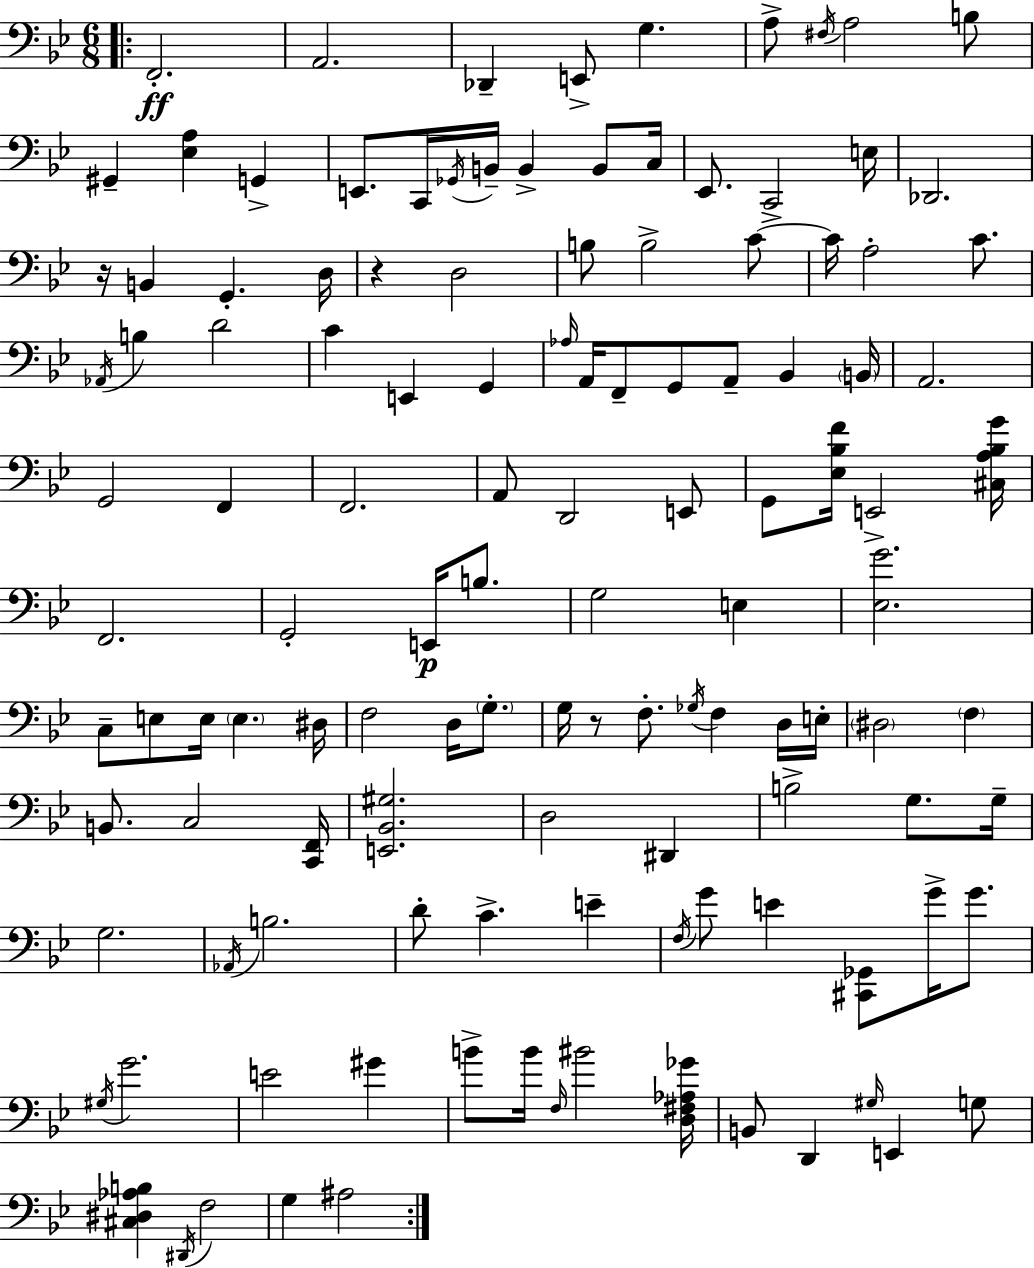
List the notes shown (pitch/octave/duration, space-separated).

F2/h. A2/h. Db2/q E2/e G3/q. A3/e {F#3/s} A3/h B3/e G#2/q [Eb3,A3]/q G2/q E2/e. C2/s {Gb2/s} B2/s B2/q B2/e C3/s Eb2/e. C2/h E3/s Db2/h. R/s B2/q G2/q. D3/s R/q D3/h B3/e B3/h C4/e C4/s A3/h C4/e. {Ab2/s} B3/q D4/h C4/q E2/q G2/q {Ab3/s} A2/s F2/e G2/e A2/e Bb2/q B2/s A2/h. G2/h F2/q F2/h. A2/e D2/h E2/e G2/e [Eb3,Bb3,F4]/s E2/h [C#3,A3,Bb3,G4]/s F2/h. G2/h E2/s B3/e. G3/h E3/q [Eb3,G4]/h. C3/e E3/e E3/s E3/q. D#3/s F3/h D3/s G3/e. G3/s R/e F3/e. {Gb3/s} F3/q D3/s E3/s D#3/h F3/q B2/e. C3/h [C2,F2]/s [E2,Bb2,G#3]/h. D3/h D#2/q B3/h G3/e. G3/s G3/h. {Ab2/s} B3/h. D4/e C4/q. E4/q {F3/s} G4/e E4/q [C#2,Gb2]/e G4/s G4/e. {G#3/s} G4/h. E4/h G#4/q B4/e B4/s {F3/s} B#4/h [D3,F#3,Ab3,Gb4]/s B2/e D2/q {G#3/s} E2/q G3/e [C#3,D#3,Ab3,B3]/q {D#2/s} F3/h G3/q A#3/h